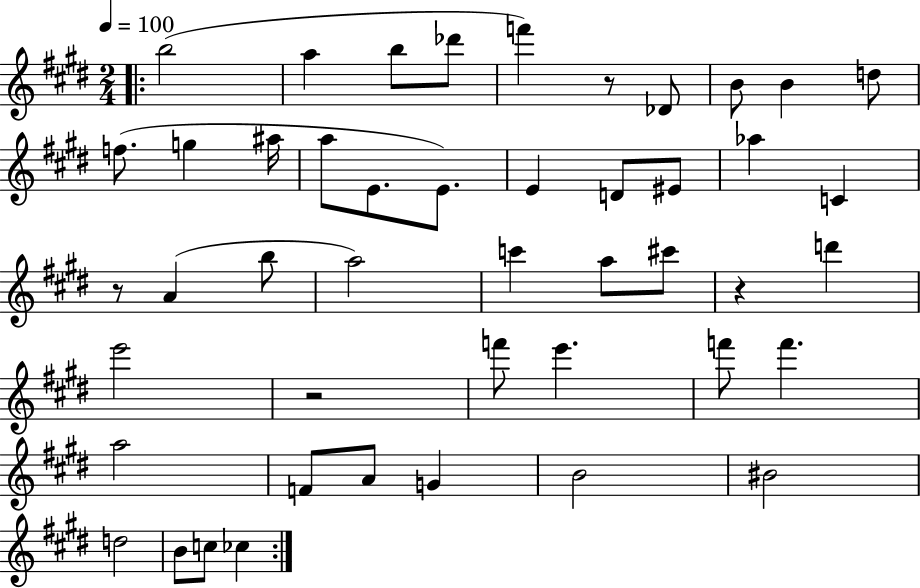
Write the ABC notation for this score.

X:1
T:
M:2/4
L:1/8
Q:1/4=100
K:E
|: (b4 | a2 b _d' | =f'2) z _D | B B2 =d |
(=f3/2 =g2 ^a/2 | a E3/2 E3/2) | E2 =D ^E | _a2 =C2 |
z (A2 b | a4) | =c'2 a ^c' | z2 =d'2 |
e'4 | z4 | =f' e'3 | =f' =f'3 |
a4 | =F A =G2 | B4 | ^B4 |
=d4 | B =c _c2 :|